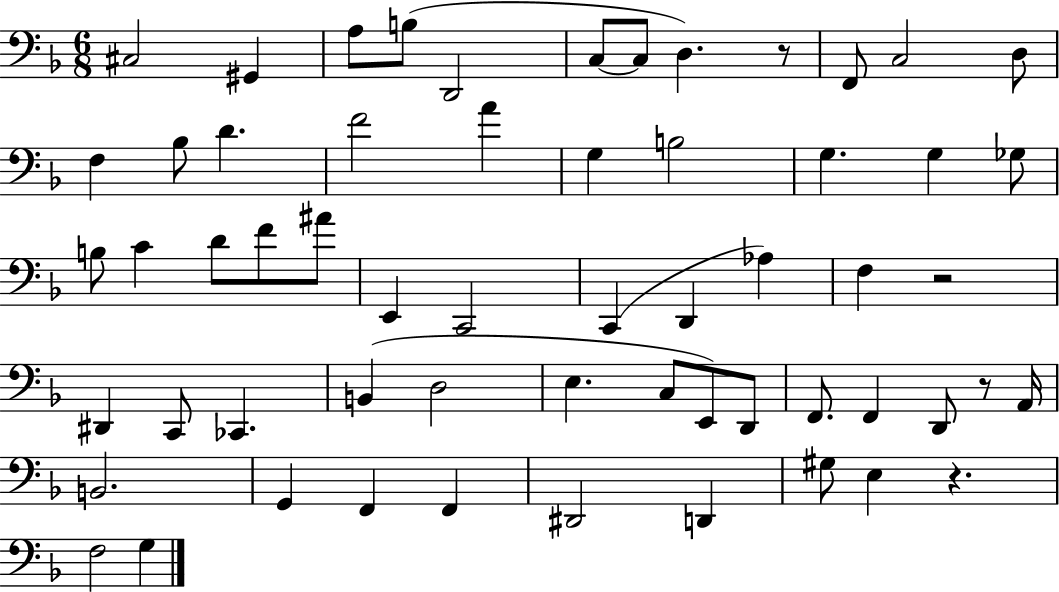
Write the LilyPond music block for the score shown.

{
  \clef bass
  \numericTimeSignature
  \time 6/8
  \key f \major
  cis2 gis,4 | a8 b8( d,2 | c8~ c8 d4.) r8 | f,8 c2 d8 | \break f4 bes8 d'4. | f'2 a'4 | g4 b2 | g4. g4 ges8 | \break b8 c'4 d'8 f'8 ais'8 | e,4 c,2 | c,4( d,4 aes4) | f4 r2 | \break dis,4 c,8 ces,4. | b,4( d2 | e4. c8 e,8) d,8 | f,8. f,4 d,8 r8 a,16 | \break b,2. | g,4 f,4 f,4 | dis,2 d,4 | gis8 e4 r4. | \break f2 g4 | \bar "|."
}